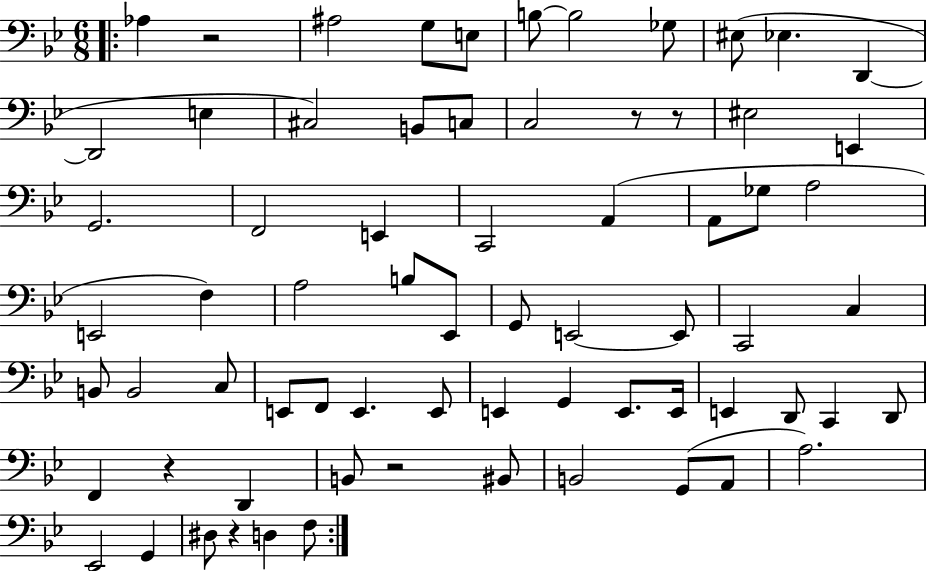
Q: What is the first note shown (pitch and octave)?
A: Ab3